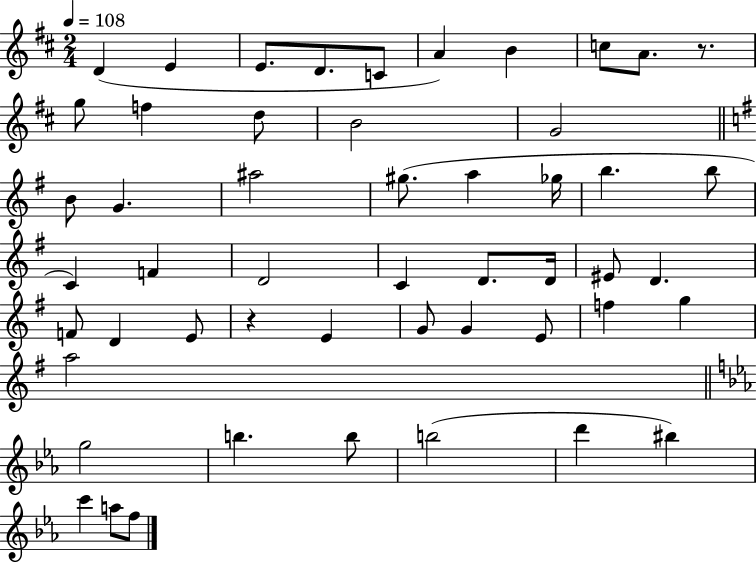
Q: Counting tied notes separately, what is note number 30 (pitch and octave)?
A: D4